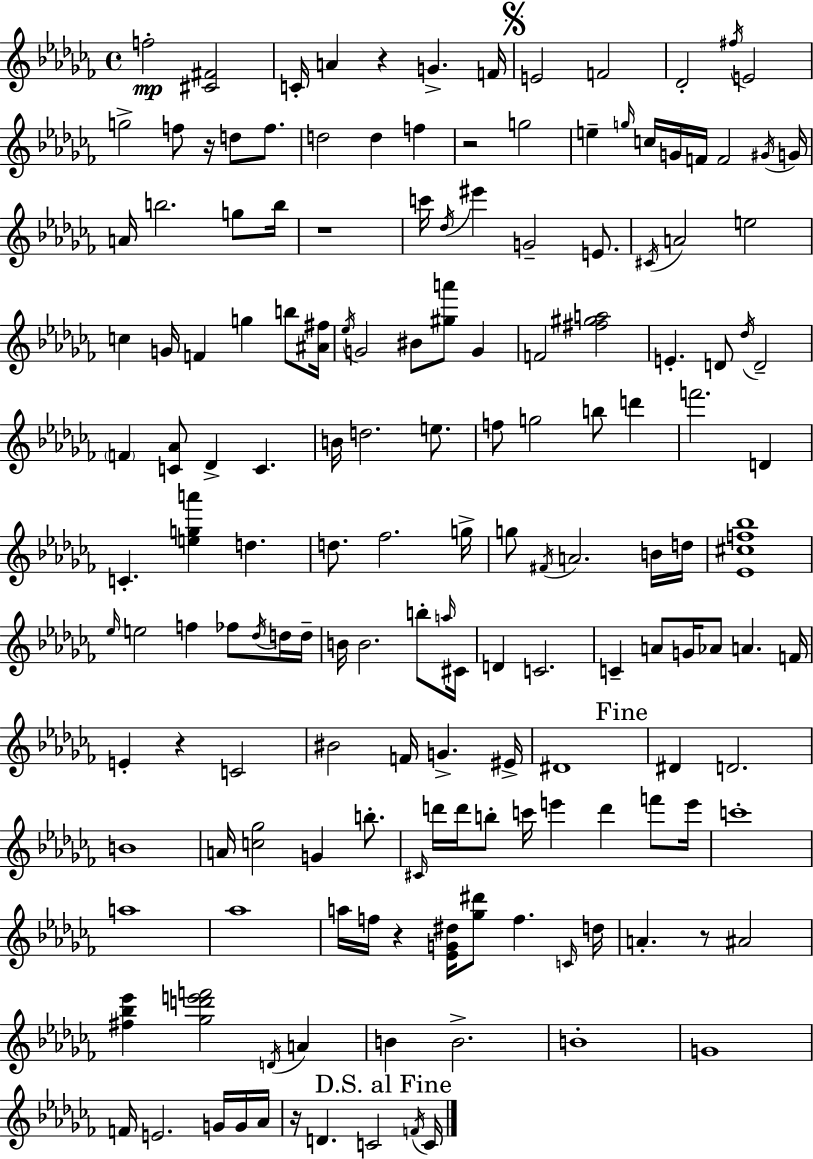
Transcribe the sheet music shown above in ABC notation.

X:1
T:
M:C
L:1/8
K:Abm
!mp!.=f4 [^C^F]4 | .=C/2 =A2 z2 !accent!=G3 =F/2 !segno!| =E4 =F4 | .D4 {/^f/2} =E4 |
!accent!=g4 =f z/2 =d =f3/2 | =d4 =d2 =f2 | z4 =g4 | !tenuto!=e2 {=g/2} =c/2 =G/2 =F/2 =F4 {/^G/2} =G/2 |
=A/2 =b6 =g =b/2 | z8 | =c'/2 {/d/2} ^e'2 !tenuto!=G4 =E3/2 | {/^C/2} =A4 =e4 |
=c2 =G/2 =F2 =g2 =b [^A^f]/2 | {/e/2} =G4 ^B [^g=a'] =G2 | =F4 [^f^g=a]4 | .=E3 =D {/_d/2} !tenuto!=D4 |
=F2 [=CA] !accent!D2 =C3 | =B/2 =d6 =e3/2 | =f =g4 =b =d'2 | =f'6 =D2 |
.=C3 [=e=g=a']2 =d3 | =d3/2 f6 !accent!=g/2 | =g {/^F/2} =A6 =B/2 =d/2 | [E^c=fb]8 |
{e/2} =e4 =f2 _f {/d/2} =d/2 !tenuto!=d/2 | =B/2 =B6 .=b {=a/2} ^C/2 | =D2 =C6 | !tenuto!=C2 =A =G/2 _A =A3 =F/2 |
.=E2 z2 =C4 | ^B4 =F/2 !accent!=G3 !accent!^E/2 | ^D8 "^Fine"| ^D2 =D6 |
=B8 | =A/2 [=cg]4 =G2 .=b3/2 | {^C/2} =d'/2 =d'/2 .=b =c'/2 =e'2 =d'2 =f' =e'/2 | .=c'8 |
=a8 | a8 | =a/2 =f/2 z2 [E=G^d]/2 [_g^d'] =f3 {=C/2} =d/2 | .=A3 z ^A4 |
[^fbe']2 [g=d'=e'=f']4 {/=D/2} =A2 | =B2 !accent!=B6 | .=B8 | =G8 |
=F/2 =E6 =G/2 =G/2 A/2 | z/2 =D3 =C4 {/=F/2} =C/2 "^D.S. al Fine"|]